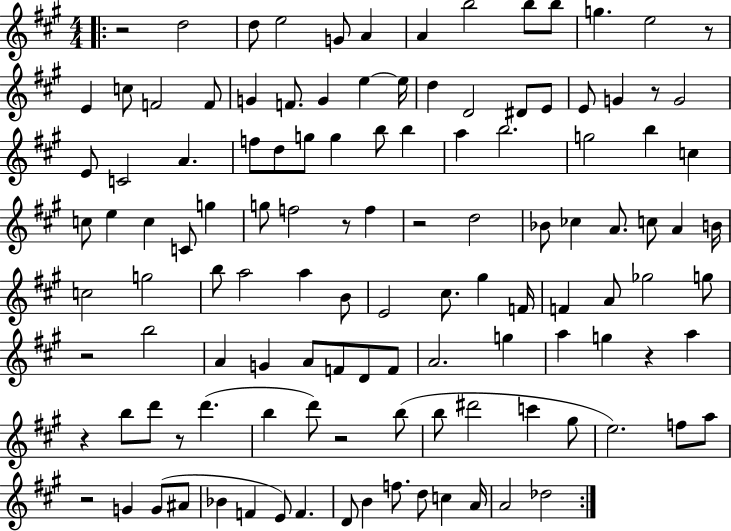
X:1
T:
M:4/4
L:1/8
K:A
|: z4 d4 | d e4 =G A2 | A2 b4 b b | =g3 e4 z |
E2 =c =F4 =F | =G2 =F3/2 =G2 e2- e/2 | d2 D4 ^D E | E =G2 z =G4 |
E =C4 A3 | =f d =g =g2 b b2 | a2 b6 | =g4 b2 =c2 |
=c e2 =c2 =C =g2 | =g =f4 z =f2 | z4 d4 | _B _c2 A3/2 =c A2 =B/2 |
=c4 =g4 | b a4 a2 B | E4 c3/2 g2 =F/2 | =F2 A _g4 =g |
z4 b4 | A2 =G2 A =F D =F | A6 =g2 | a2 =g2 z2 a2 |
z2 b d' z (d'3 | b2 d') z4 (b | b ^d'4 =c'2 g | e6) =f a |
z4 =G2 (=G ^A | _B2 =F2 E) =F3 | D B2 =f3/2 d =c2 A/2 | A4 _d4 :|